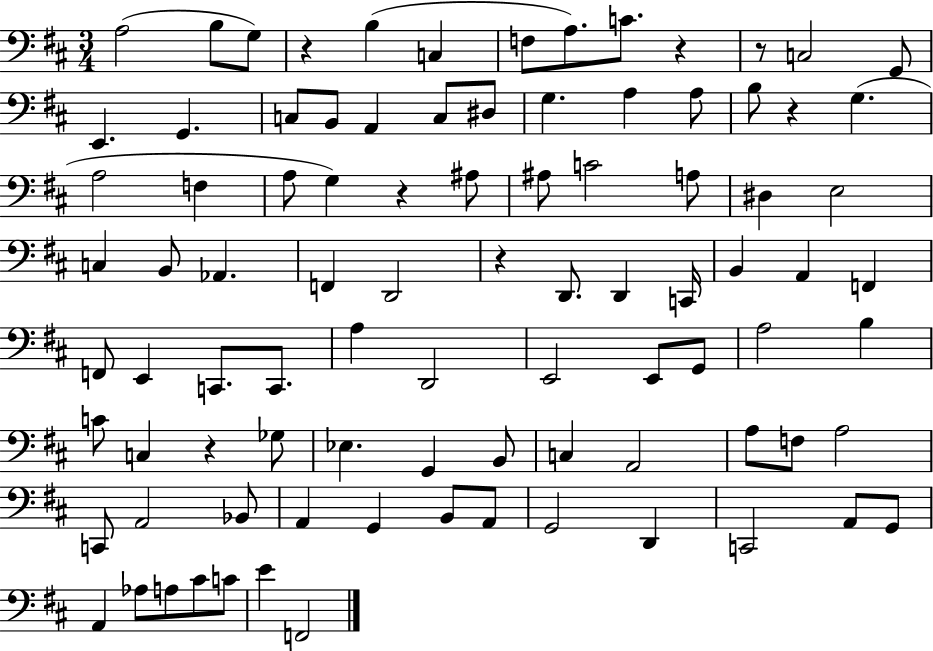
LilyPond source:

{
  \clef bass
  \numericTimeSignature
  \time 3/4
  \key d \major
  a2( b8 g8) | r4 b4( c4 | f8 a8.) c'8. r4 | r8 c2 g,8 | \break e,4. g,4. | c8 b,8 a,4 c8 dis8 | g4. a4 a8 | b8 r4 g4.( | \break a2 f4 | a8 g4) r4 ais8 | ais8 c'2 a8 | dis4 e2 | \break c4 b,8 aes,4. | f,4 d,2 | r4 d,8. d,4 c,16 | b,4 a,4 f,4 | \break f,8 e,4 c,8. c,8. | a4 d,2 | e,2 e,8 g,8 | a2 b4 | \break c'8 c4 r4 ges8 | ees4. g,4 b,8 | c4 a,2 | a8 f8 a2 | \break c,8 a,2 bes,8 | a,4 g,4 b,8 a,8 | g,2 d,4 | c,2 a,8 g,8 | \break a,4 aes8 a8 cis'8 c'8 | e'4 f,2 | \bar "|."
}